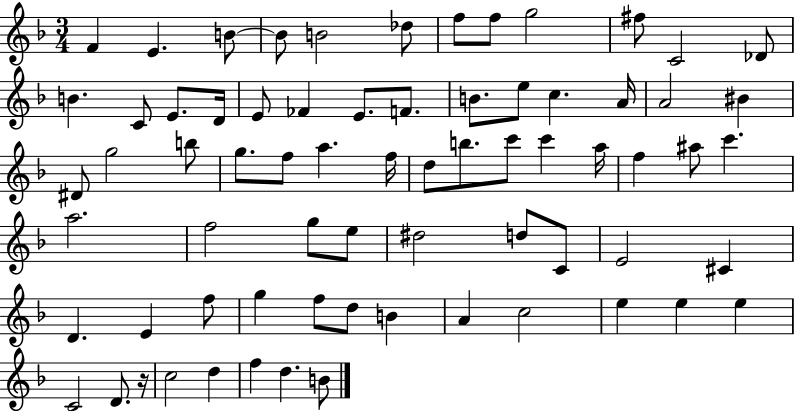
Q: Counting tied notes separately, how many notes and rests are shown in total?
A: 70